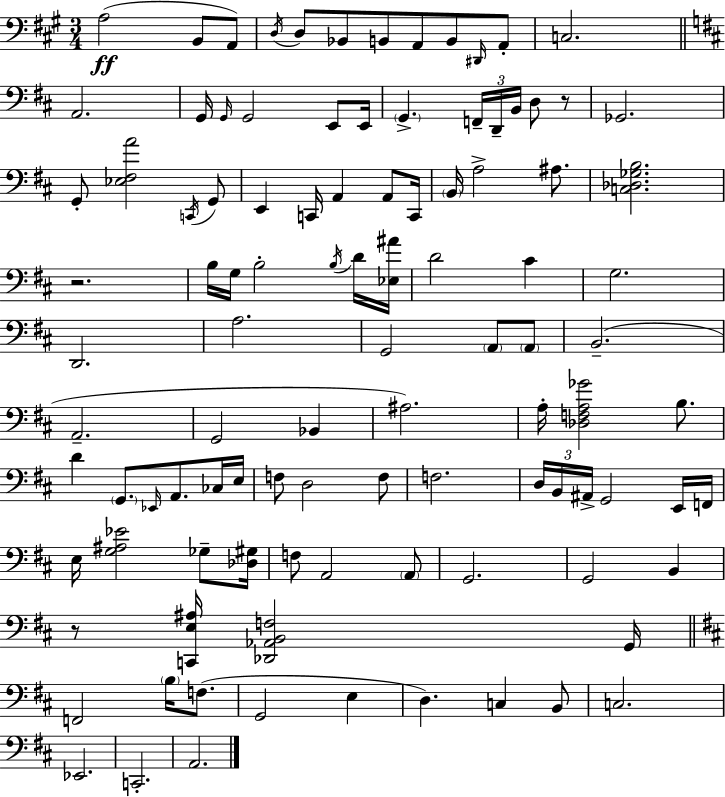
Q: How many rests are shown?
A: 3